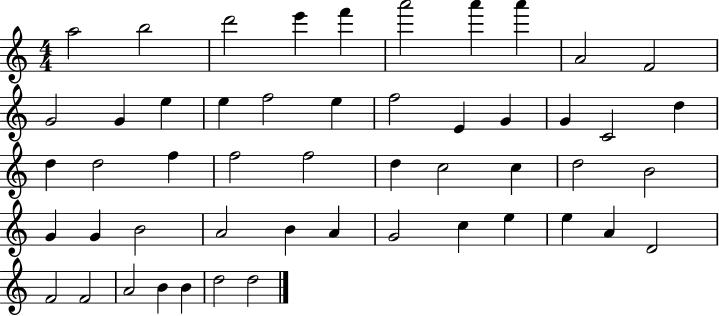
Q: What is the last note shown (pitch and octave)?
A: D5